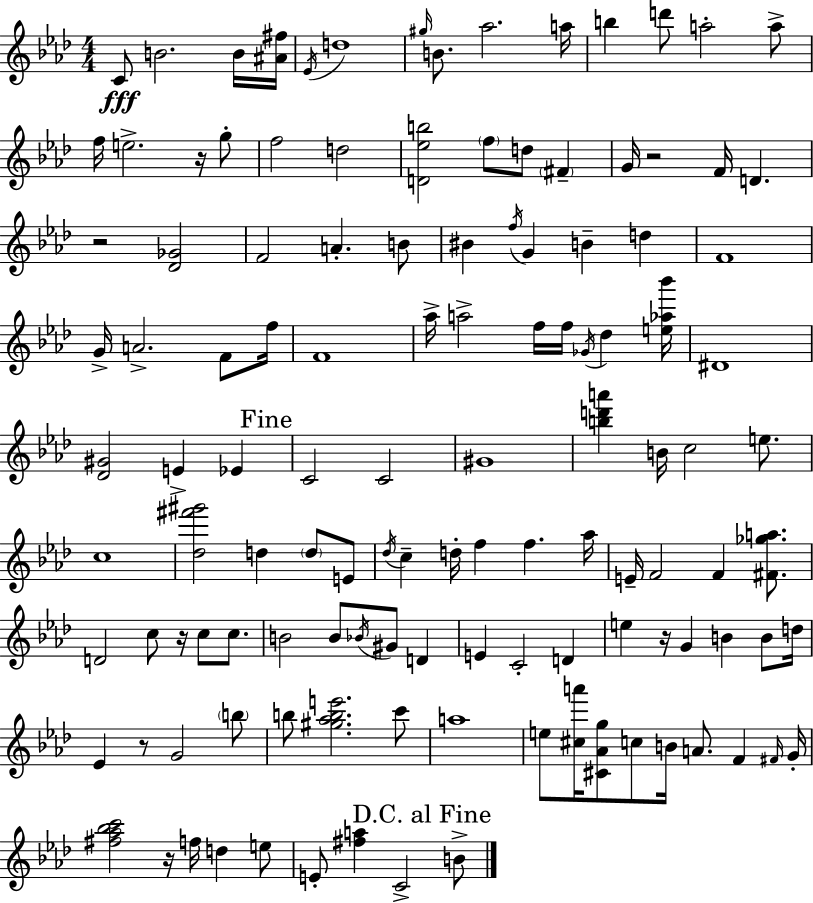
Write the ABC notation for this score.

X:1
T:
M:4/4
L:1/8
K:Ab
!fff!C =B6 =B/2 [^A^f]/2 | {/E/2} =d8 | {^g/2} =B3/2 a6 =a/2 | =b2 =d' .=a4 !accent!=a |
f/2 !accent!=e6 z/2 .g | f4 =d4 | [=De=b]4 f =d !tenuto!^F2 | G/2 z4 F/2 =D3 |
z4 [D_G]4 | F4 .=A3 =B | ^B2 {/f/2} G2 !tenuto!=B2 =d2 | F8 |
!accent!G/2 !accent!=A6 F f/2 | F8 | !accent!a/2 !accent!=a4 f/2 f/2 {/_G/2} d2 [=e_ab']/2 | ^D8 |
[D^G]4 !accent!=E2 _E2 "^Fine"| C4 C4 | ^G8 | [=b=d'=a']2 =B/2 c4 =e3/2 |
c8 | [d^f'^g']4 =d2 =d =E | {/d/2} !tenuto!c2 .=d/2 f2 f3 a/2 | !tenuto!=E/2 F4 F2 [^F_g=a]3/2 |
=D4 c z/2 c c3/2 | =B4 =B {/_B/2} ^G =D2 | =E2 .C4 =D2 | =e2 z/2 G2 =B2 =B =d/2 |
E2 z G4 =b | =b [^ga=b=e']6 c' | =a8 | =e [^c=a']/2 [^C_Ag] =c =B/2 =A3/2 F2 {^F/2} .G/2 |
[^fabc']4 z/2 =f/2 =d2 =e | .=E [^f=a]2 !accent!C4 !accent!=B "^D.C. al Fine"|]